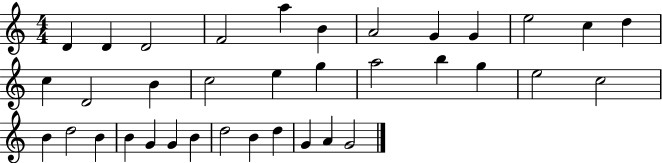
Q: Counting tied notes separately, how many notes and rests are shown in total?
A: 36